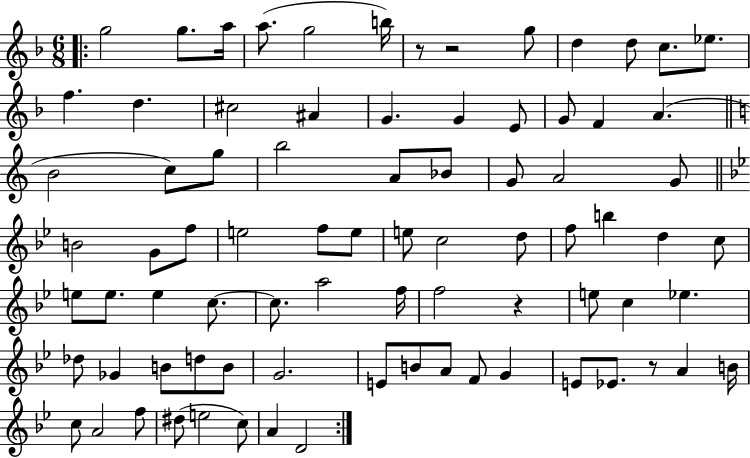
X:1
T:
M:6/8
L:1/8
K:F
|: g4 g3/2 a/2 | (a3/2 g4 =b/2) | z z4 g | d2 d c3/2 _e3/2 |
f3 d3 | ^c4 ^A2 | G3 G2 E | G F2 (A3 ||
K:Am
B4 c) g | b4 A _B | G A4 G ||
K:Bb
=B4 G f | =e4 f =e | =e c4 d | f =b2 d2 c |
=e =e3/2 =e2 c3/2- | c3/2 a4 f/2 | f4 z2 | =e c2 _e3 |
_d _G2 =B =d =B | G6 | =E =B A F G2 | =E _E3/2 z A2 =B/2 |
c A4 f | (^d =e4 c) | A2 D4 :|